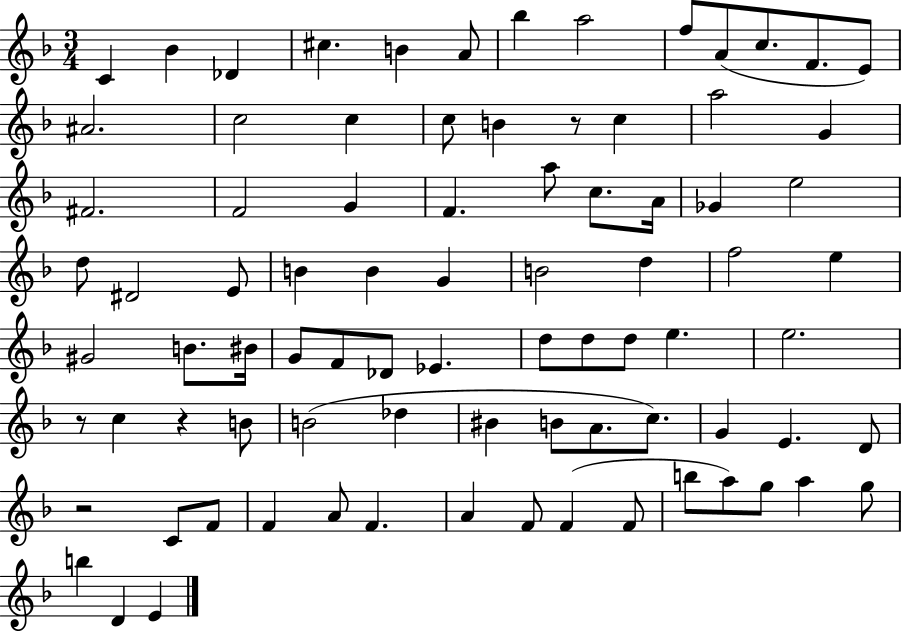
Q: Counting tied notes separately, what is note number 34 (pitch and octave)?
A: B4